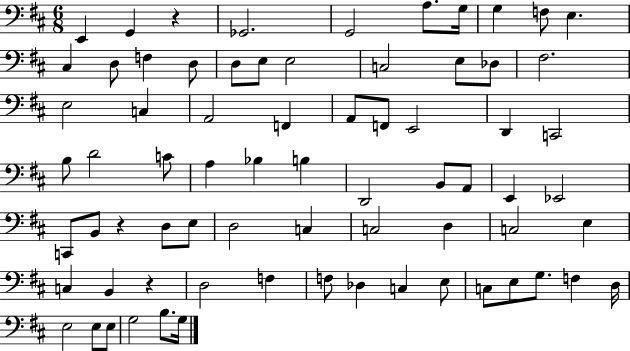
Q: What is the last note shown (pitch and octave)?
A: G3